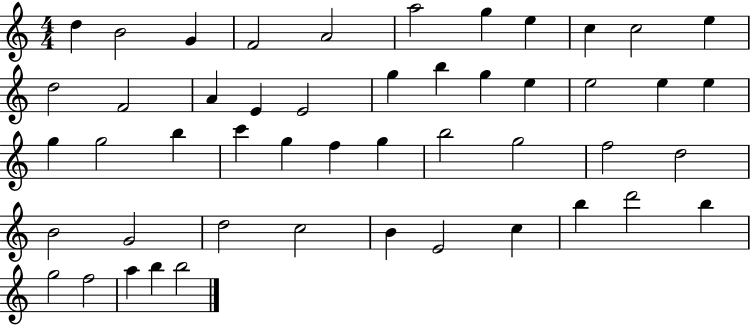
X:1
T:
M:4/4
L:1/8
K:C
d2 B4 G2 | F4 A4 | a4 g2 e2 | c2 c4 e2 |
d4 F4 | A2 E2 E4 | g2 b2 g2 e2 | e4 e2 e2 |
g2 g4 b2 | c'2 g2 f2 g2 | b4 g4 | f4 d4 |
B4 G4 | d4 c4 | B2 E4 c2 | b2 d'4 b2 |
g4 f4 | a2 b2 b4 |]